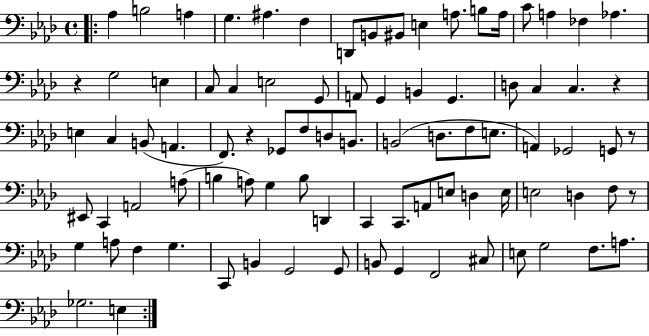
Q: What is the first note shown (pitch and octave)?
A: Ab3